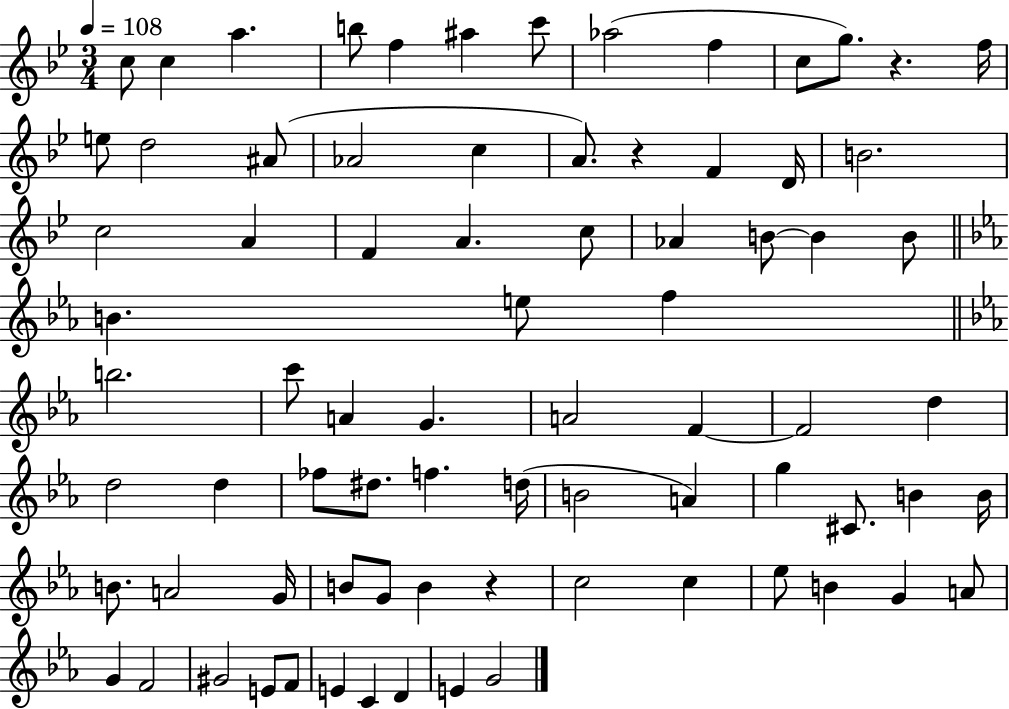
C5/e C5/q A5/q. B5/e F5/q A#5/q C6/e Ab5/h F5/q C5/e G5/e. R/q. F5/s E5/e D5/h A#4/e Ab4/h C5/q A4/e. R/q F4/q D4/s B4/h. C5/h A4/q F4/q A4/q. C5/e Ab4/q B4/e B4/q B4/e B4/q. E5/e F5/q B5/h. C6/e A4/q G4/q. A4/h F4/q F4/h D5/q D5/h D5/q Fb5/e D#5/e. F5/q. D5/s B4/h A4/q G5/q C#4/e. B4/q B4/s B4/e. A4/h G4/s B4/e G4/e B4/q R/q C5/h C5/q Eb5/e B4/q G4/q A4/e G4/q F4/h G#4/h E4/e F4/e E4/q C4/q D4/q E4/q G4/h